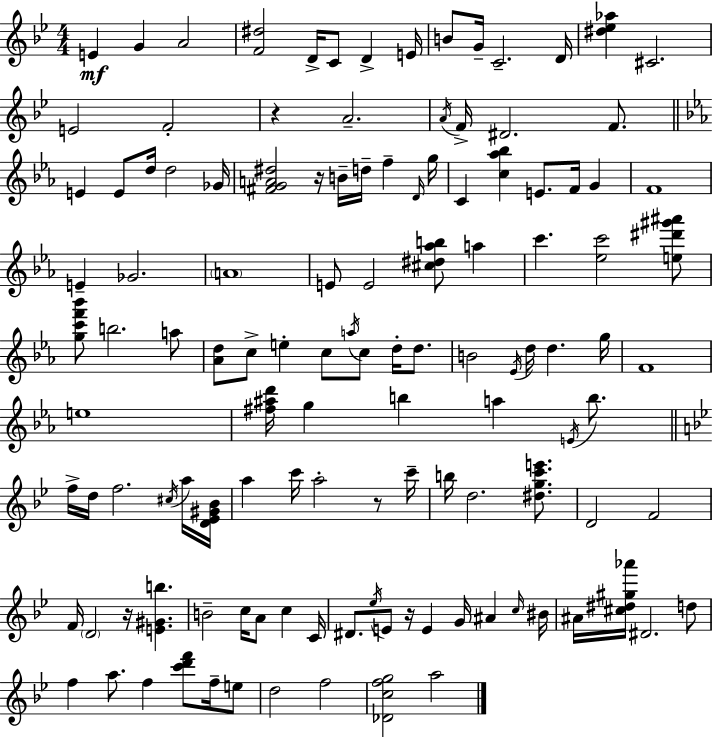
X:1
T:
M:4/4
L:1/8
K:Gm
!mf!=E2 G2 A4 | [F^d]4 !accent!=D/2 C !accent!=D2 =E/2 | =B !tenuto!G/2 !tenuto!C6 D/2 | [^de_a]2 ^C6 |
=E4 .F4 | z2 !tenuto!A6 | {/A/2} !accent!F/2 ^D6 F3/2 ||
K:Cm
=E2 =E d/2 d4 _G/2 | [^FG=A^d]4 z/2 !tenuto!=B/2 !tenuto!=d/2 !tenuto!=f2 {=D/2} g/2 | C2 [cab]2 =E3/2 F/2 G2 | F8 |
!tenuto!=E2 _G6 | =A8 | =E =E4 [^c^da=b] =a2 | c'3 [ec']4 [=e^d'^g'^a'] |
[gc'f'b'] =b6 =a | [Ad] !accent!c .=e2 c {/=a/2} c .d/2 d3/2 | =B4 {/E/2} d/2 d3 g/2 | F8 |
=e8 | [^f^ad']/2 g2 =b2 =a2 {/=E/2} =b3/2 ||
K:Bb
!accent!f/2 d/2 f6 {/^c/2} a/2 [DE^GB]/2 | a2 c'/2 .a4 z !tenuto!c'/2 | =b/2 d6 [^dgc'=e']3/2 | D4 F4 |
F/2 D4 z/2 [=E^G=b]3 | !tenuto!=B4 c/2 A c2 C/2 | ^D3/2 {/e/2} =E z/2 =E2 G/2 ^A2 {c/2} ^B/2 | ^A/2 [^c^d^g_a']/2 ^D6 =d |
f2 a3/2 f2 [c'd'f'] !tenuto!f/2 =e | d4 f4 | [_Dcfg]4 a4 |]